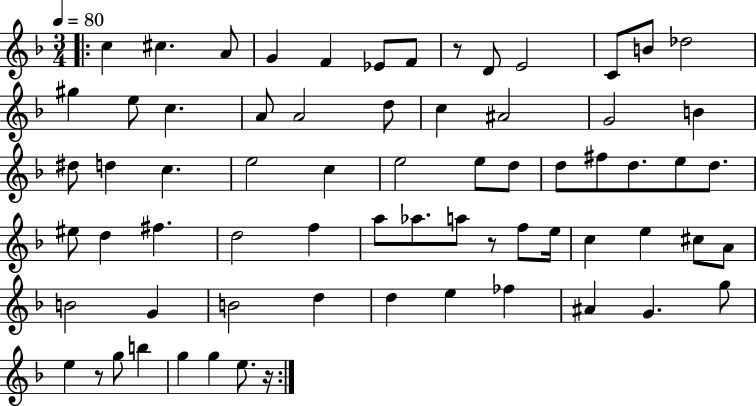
{
  \clef treble
  \numericTimeSignature
  \time 3/4
  \key f \major
  \tempo 4 = 80
  \repeat volta 2 { \bar ".|:" c''4 cis''4. a'8 | g'4 f'4 ees'8 f'8 | r8 d'8 e'2 | c'8 b'8 des''2 | \break gis''4 e''8 c''4. | a'8 a'2 d''8 | c''4 ais'2 | g'2 b'4 | \break dis''8 d''4 c''4. | e''2 c''4 | e''2 e''8 d''8 | d''8 fis''8 d''8. e''8 d''8. | \break eis''8 d''4 fis''4. | d''2 f''4 | a''8 aes''8. a''8 r8 f''8 e''16 | c''4 e''4 cis''8 a'8 | \break b'2 g'4 | b'2 d''4 | d''4 e''4 fes''4 | ais'4 g'4. g''8 | \break e''4 r8 g''8 b''4 | g''4 g''4 e''8. r16 | }
}